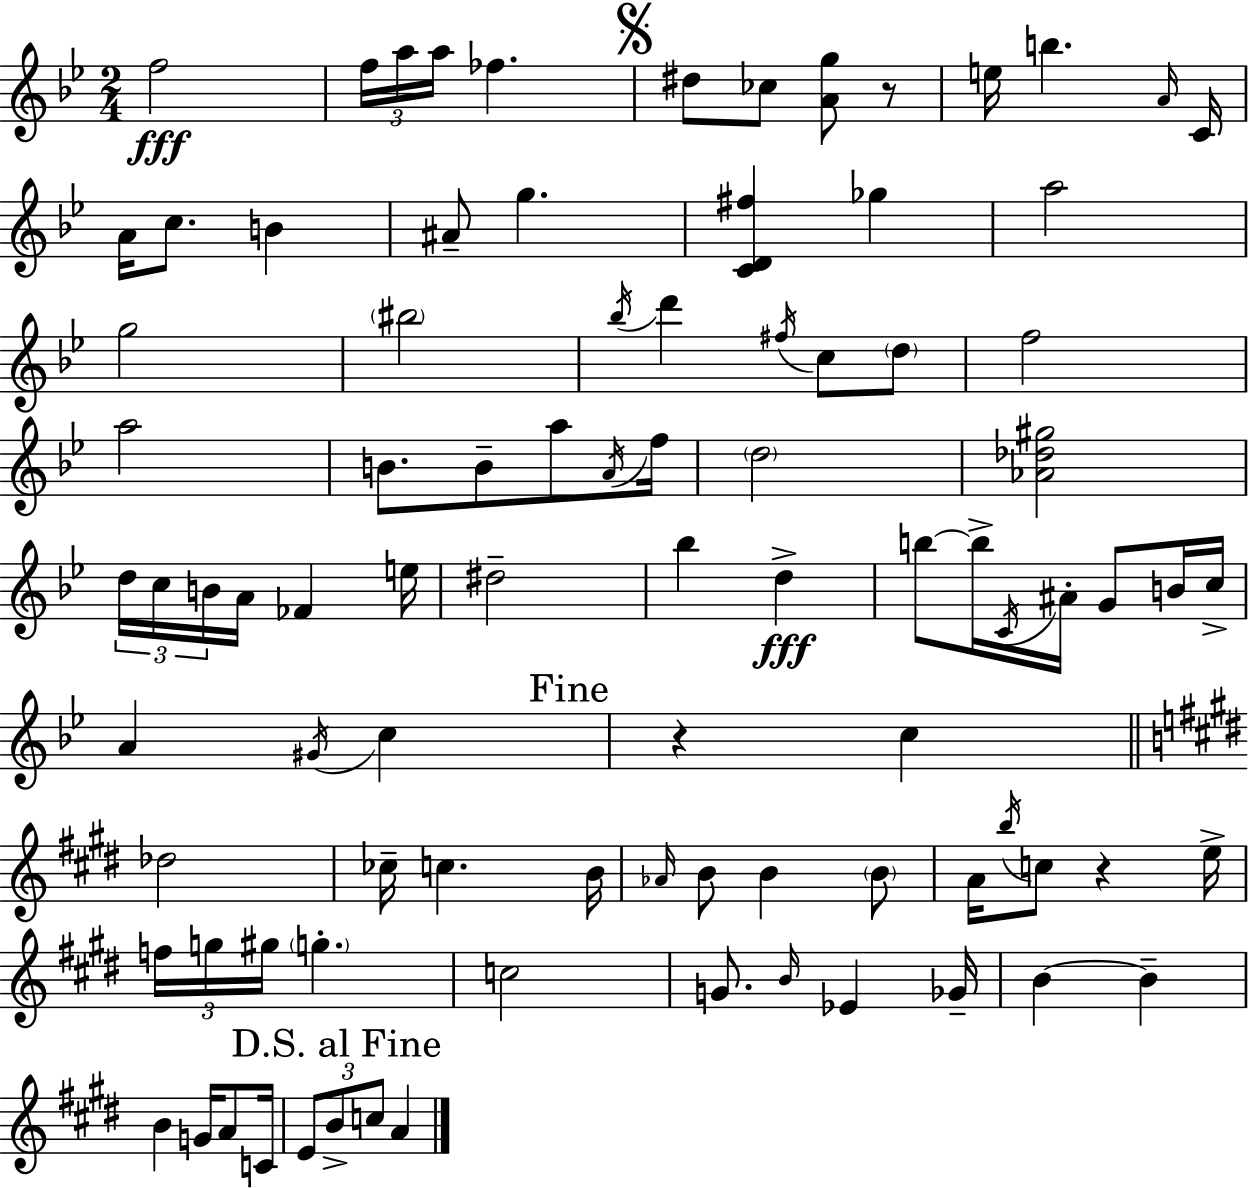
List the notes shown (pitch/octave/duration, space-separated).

F5/h 3(F5/s A5/s A5/s) Fb5/q. D#5/e Cb5/e [A4,G5]/e R/e E5/s B5/q. {A4/s} C4/s A4/s C5/e. B4/q A#4/e G5/q. [C4,D4,F#5]/q Gb5/q A5/h G5/h B#5/h {Bb5/s} D6/q {F#5/s} C5/e D5/e F5/h A5/h B4/e. B4/e A5/e {A4/s} F5/s D5/h [Ab4,Db5,G#5]/h 3(D5/s C5/s B4/s) A4/s Fb4/q E5/s D#5/h Bb5/q D5/q B5/e B5/s {C4/s} A#4/s G4/e B4/s C5/s A4/q {G#4/s} C5/q R/q C5/q Db5/h Cb5/s C5/q. B4/s {Ab4/s} B4/e B4/q B4/e A4/s {B5/s} C5/e R/q E5/s 3(F5/s G5/s G#5/s) G5/q. C5/h G4/e. {B4/s} Eb4/q Gb4/s B4/q B4/q B4/q G4/s A4/e C4/s 3(E4/e B4/e C5/e) A4/q